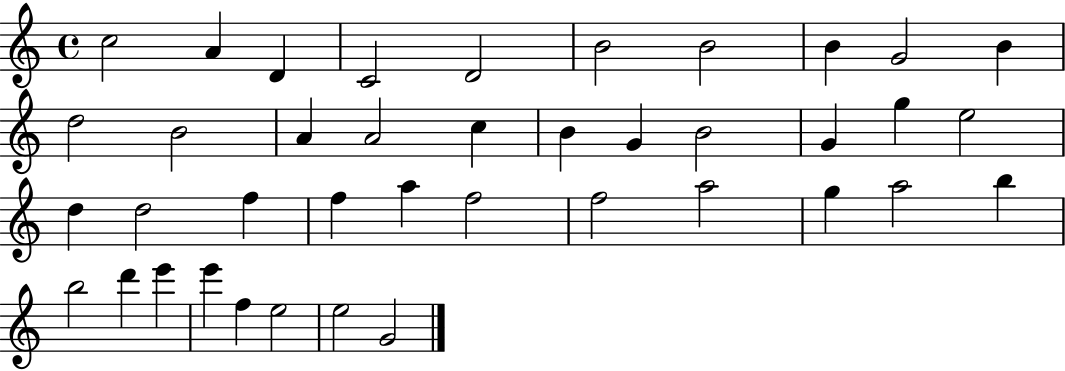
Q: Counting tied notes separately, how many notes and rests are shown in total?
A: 40